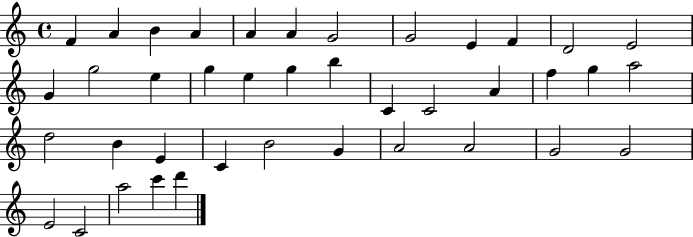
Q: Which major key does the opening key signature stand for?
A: C major